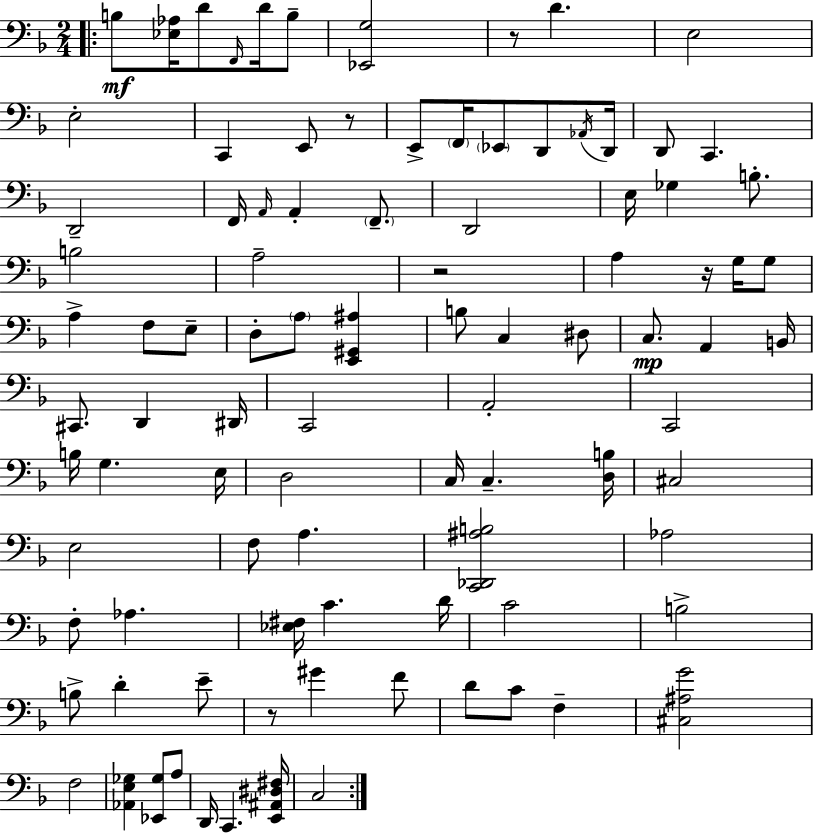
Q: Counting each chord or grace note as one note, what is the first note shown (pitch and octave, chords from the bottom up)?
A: B3